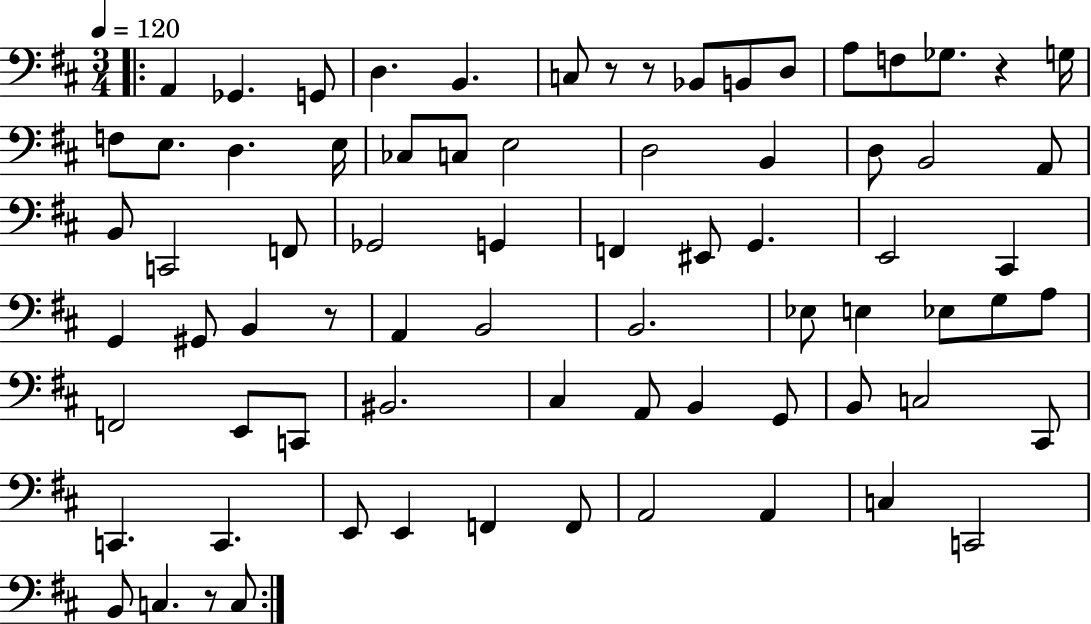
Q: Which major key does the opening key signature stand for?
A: D major